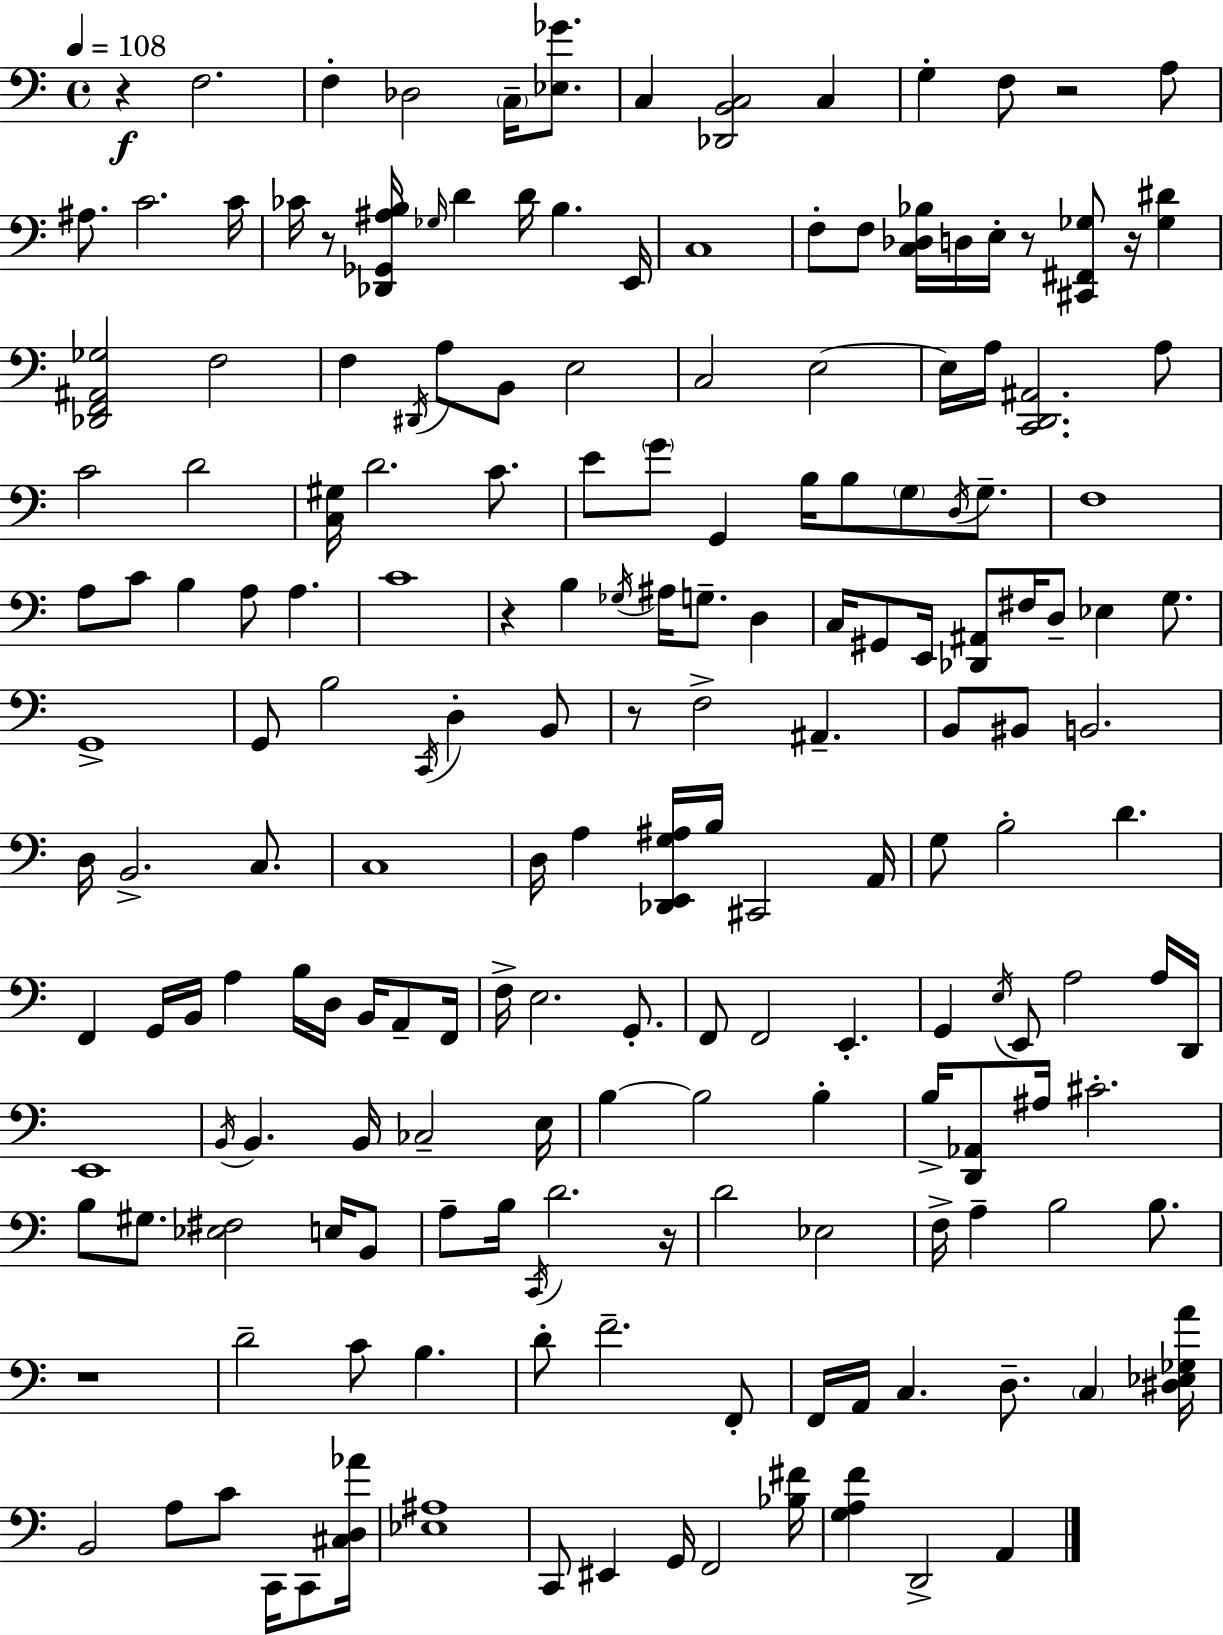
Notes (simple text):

R/q F3/h. F3/q Db3/h C3/s [Eb3,Gb4]/e. C3/q [Db2,B2,C3]/h C3/q G3/q F3/e R/h A3/e A#3/e. C4/h. C4/s Cb4/s R/e [Db2,Gb2,A#3,B3]/s {Gb3/s} D4/q D4/s B3/q. E2/s C3/w F3/e F3/e [C3,Db3,Bb3]/s D3/s E3/s R/e [C#2,F#2,Gb3]/e R/s [Gb3,D#4]/q [Db2,F2,A#2,Gb3]/h F3/h F3/q {D#2/s} A3/e B2/e E3/h C3/h E3/h E3/s A3/s [C2,D2,A#2]/h. A3/e C4/h D4/h [C3,G#3]/s D4/h. C4/e. E4/e G4/e G2/q B3/s B3/e G3/e {D3/s} G3/e. F3/w A3/e C4/e B3/q A3/e A3/q. C4/w R/q B3/q {Gb3/s} A#3/s G3/e. D3/q C3/s G#2/e E2/s [Db2,A#2]/e F#3/s D3/e Eb3/q G3/e. G2/w G2/e B3/h {C2/s} D3/q B2/e R/e F3/h A#2/q. B2/e B#2/e B2/h. D3/s B2/h. C3/e. C3/w D3/s A3/q [Db2,E2,G3,A#3]/s B3/s C#2/h A2/s G3/e B3/h D4/q. F2/q G2/s B2/s A3/q B3/s D3/s B2/s A2/e F2/s F3/s E3/h. G2/e. F2/e F2/h E2/q. G2/q {E3/s} E2/e A3/h A3/s D2/s E2/w {B2/s} B2/q. B2/s Cb3/h E3/s B3/q B3/h B3/q B3/s [D2,Ab2]/e A#3/s C#4/h. B3/e G#3/e. [Eb3,F#3]/h E3/s B2/e A3/e B3/s {C2/s} D4/h. R/s D4/h Eb3/h F3/s A3/q B3/h B3/e. R/w D4/h C4/e B3/q. D4/e F4/h. F2/e F2/s A2/s C3/q. D3/e. C3/q [D#3,Eb3,Gb3,A4]/s B2/h A3/e C4/e C2/s C2/e [C#3,D3,Ab4]/s [Eb3,A#3]/w C2/e E#2/q G2/s F2/h [Bb3,F#4]/s [G3,A3,F4]/q D2/h A2/q